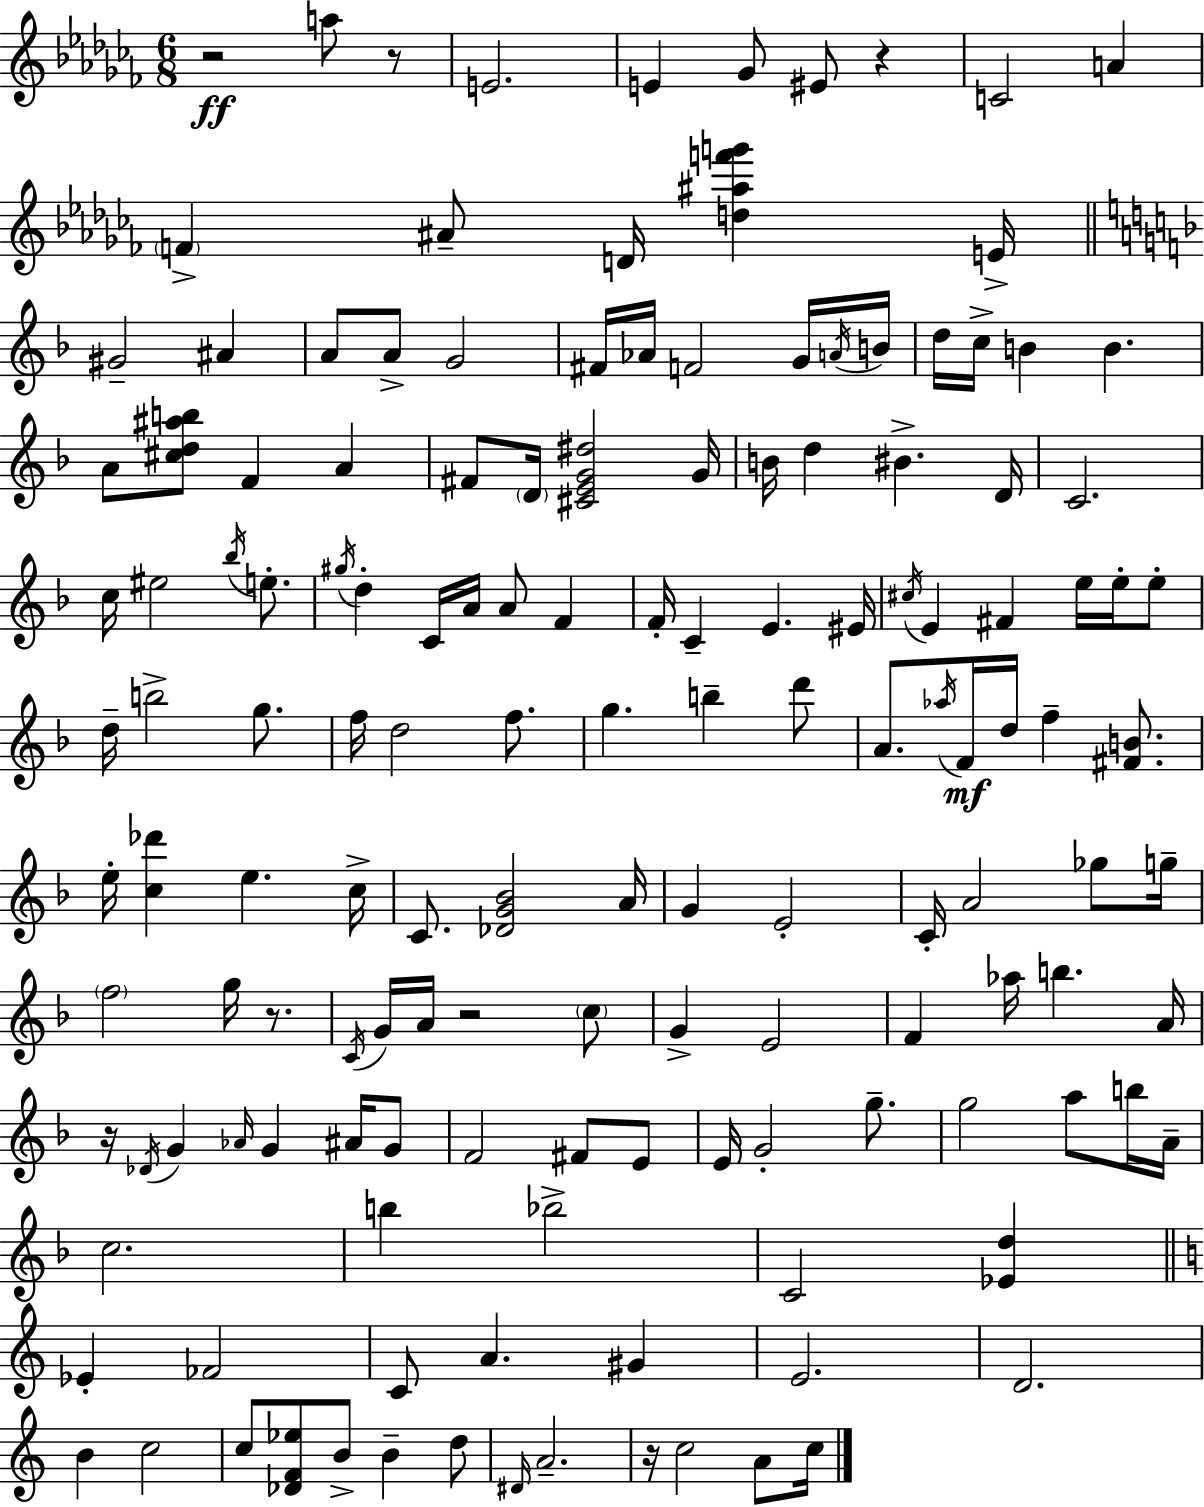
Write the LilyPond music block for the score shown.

{
  \clef treble
  \numericTimeSignature
  \time 6/8
  \key aes \minor
  r2\ff a''8 r8 | e'2. | e'4 ges'8 eis'8 r4 | c'2 a'4 | \break \parenthesize f'4-> ais'8-- d'16 <d'' ais'' f''' g'''>4 e'16-> | \bar "||" \break \key d \minor gis'2-- ais'4 | a'8 a'8-> g'2 | fis'16 aes'16 f'2 g'16 \acciaccatura { a'16 } b'16 | d''16 c''16-> b'4 b'4. | \break a'8 <cis'' d'' ais'' b''>8 f'4 a'4 | fis'8 \parenthesize d'16 <cis' e' g' dis''>2 g'16 | b'16 d''4 bis'4.-> d'16 | c'2. | \break c''16 eis''2 \acciaccatura { bes''16 } e''8.-. | \acciaccatura { gis''16 } d''4-. c'16 a'16 a'8 f'4 | f'16-. c'4-- e'4. eis'16 | \acciaccatura { cis''16 } e'4 fis'4 e''16 e''16-. e''8-. | \break d''16-- b''2-> g''8. | f''16 d''2 f''8. | g''4. b''4-- d'''8 | a'8. \acciaccatura { aes''16 }\mf f'16 d''16 f''4-- <fis' b'>8. | \break e''16-. <c'' des'''>4 e''4. c''16-> | c'8. <des' g' bes'>2 a'16 | g'4 e'2-. | c'16-. a'2 ges''8 g''16-- | \break \parenthesize f''2 g''16 r8. | \acciaccatura { c'16 } g'16 a'16 r2 \parenthesize c''8 | g'4-> e'2 | f'4 aes''16 b''4. a'16 | \break r16 \acciaccatura { des'16 } g'4 \grace { aes'16 } g'4 ais'16 g'8 | f'2 fis'8 e'8 | e'16 g'2-. g''8.-- | g''2 a''8 b''16 a'16-- | \break c''2. | b''4 bes''2-> | c'2 <ees' d''>4 | \bar "||" \break \key c \major ees'4-. fes'2 | c'8 a'4. gis'4 | e'2. | d'2. | \break b'4 c''2 | c''8 <des' f' ees''>8 b'8-> b'4-- d''8 | \grace { dis'16 } a'2.-- | r16 c''2 a'8 c''16 | \break \bar "|."
}